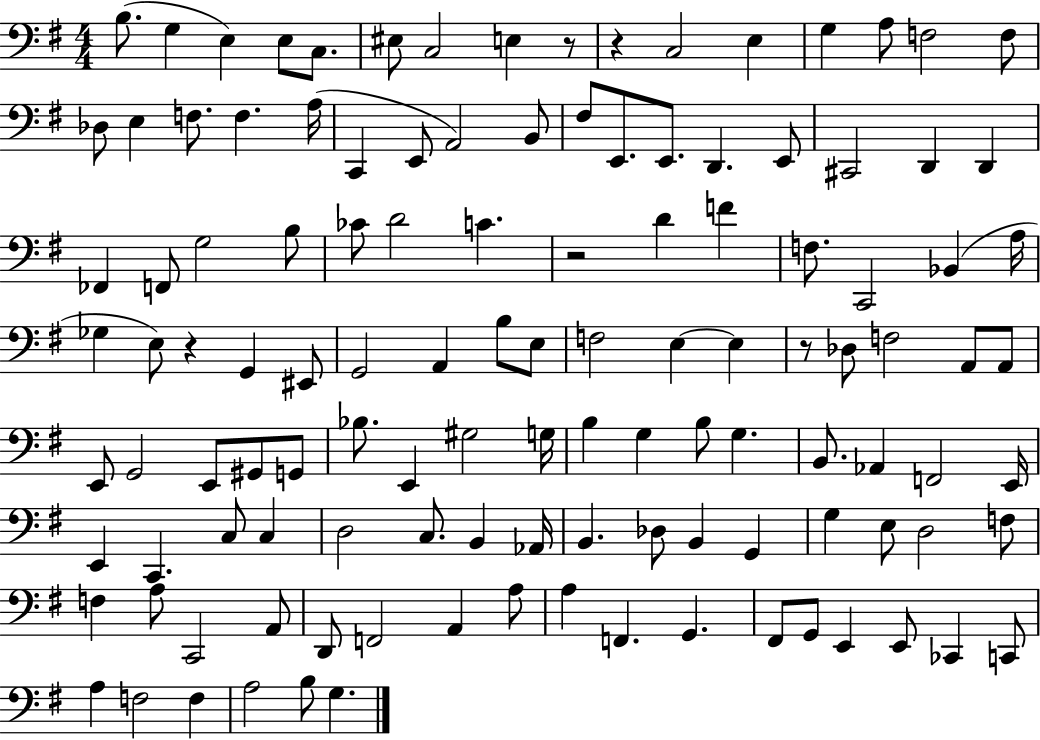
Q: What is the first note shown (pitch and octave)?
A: B3